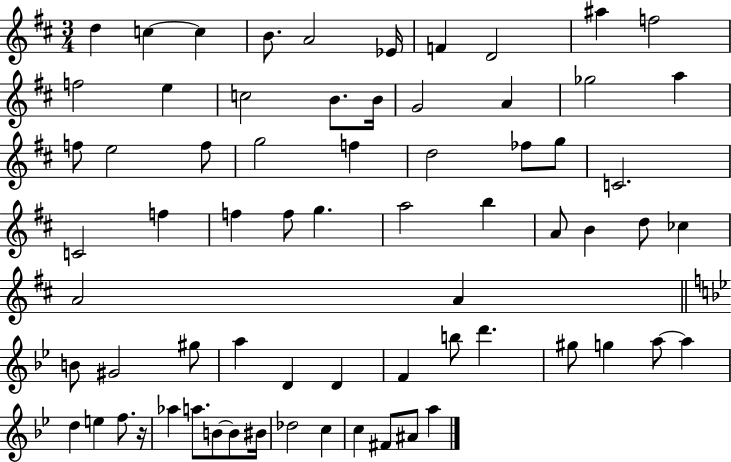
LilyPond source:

{
  \clef treble
  \numericTimeSignature
  \time 3/4
  \key d \major
  d''4 c''4~ c''4 | b'8. a'2 ees'16 | f'4 d'2 | ais''4 f''2 | \break f''2 e''4 | c''2 b'8. b'16 | g'2 a'4 | ges''2 a''4 | \break f''8 e''2 f''8 | g''2 f''4 | d''2 fes''8 g''8 | c'2. | \break c'2 f''4 | f''4 f''8 g''4. | a''2 b''4 | a'8 b'4 d''8 ces''4 | \break a'2 a'4 | \bar "||" \break \key bes \major b'8 gis'2 gis''8 | a''4 d'4 d'4 | f'4 b''8 d'''4. | gis''8 g''4 a''8~ a''4 | \break d''4 e''4 f''8. r16 | aes''4 a''8. b'8~ b'8 bis'16 | des''2 c''4 | c''4 fis'8 ais'8 a''4 | \break \bar "|."
}